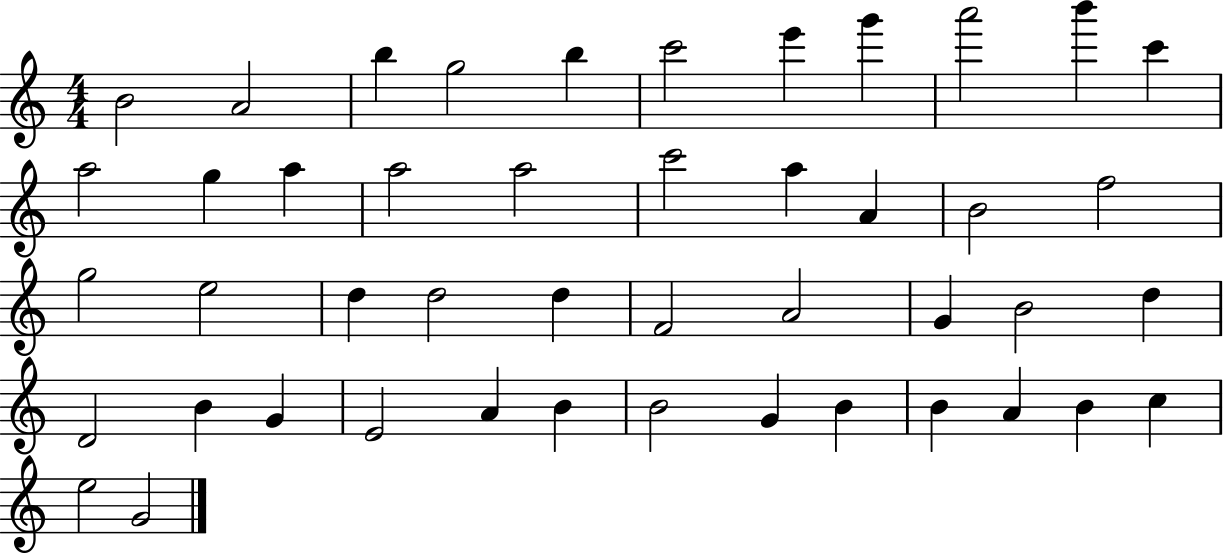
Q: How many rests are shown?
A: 0